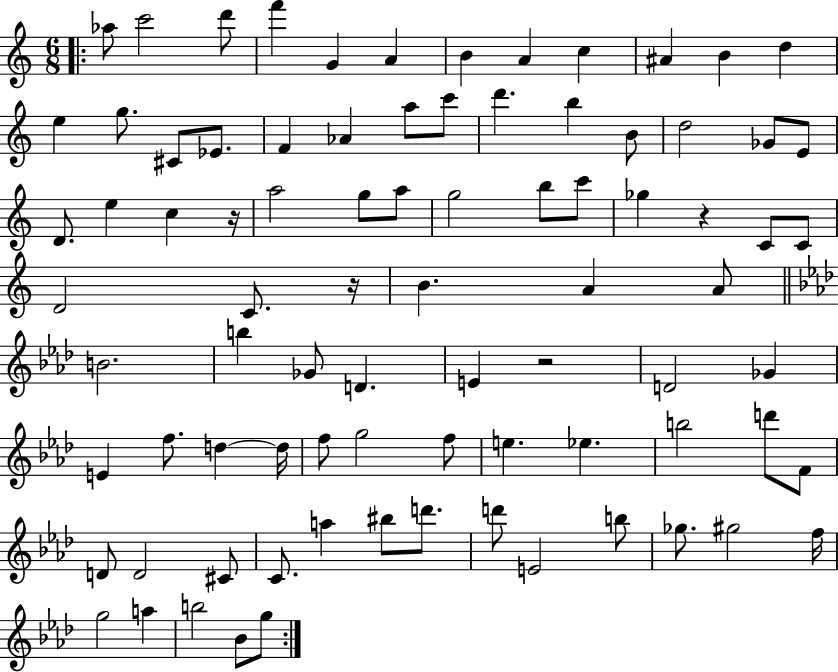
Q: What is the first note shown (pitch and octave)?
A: Ab5